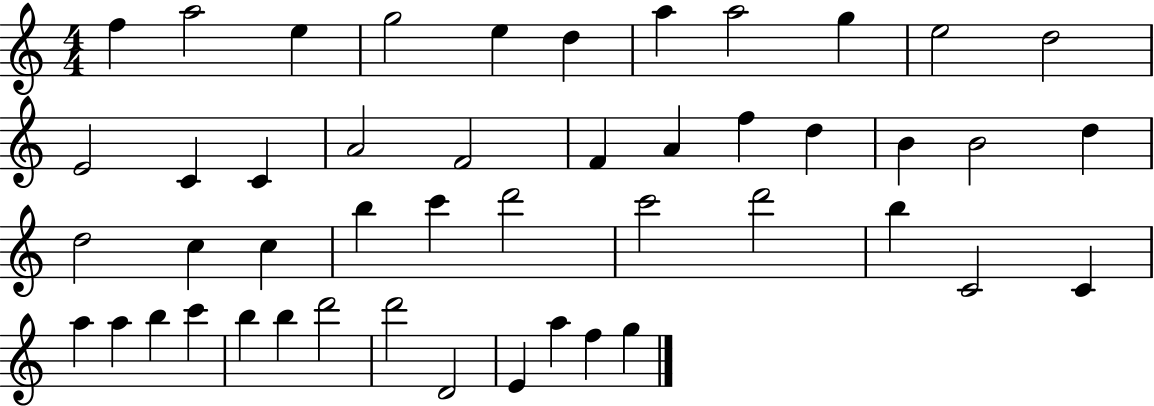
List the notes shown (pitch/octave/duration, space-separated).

F5/q A5/h E5/q G5/h E5/q D5/q A5/q A5/h G5/q E5/h D5/h E4/h C4/q C4/q A4/h F4/h F4/q A4/q F5/q D5/q B4/q B4/h D5/q D5/h C5/q C5/q B5/q C6/q D6/h C6/h D6/h B5/q C4/h C4/q A5/q A5/q B5/q C6/q B5/q B5/q D6/h D6/h D4/h E4/q A5/q F5/q G5/q